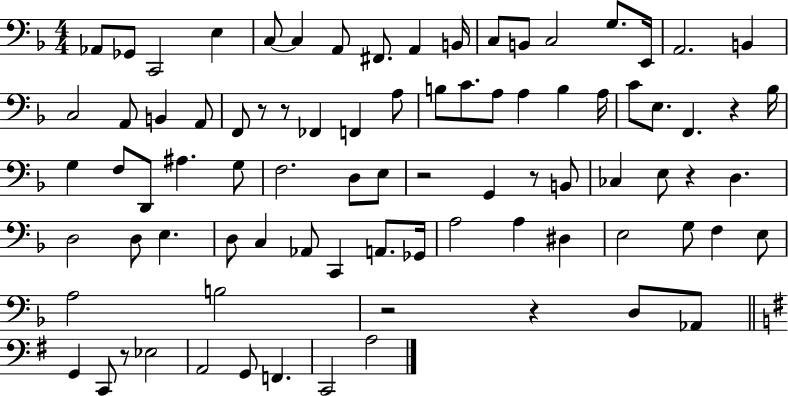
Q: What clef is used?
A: bass